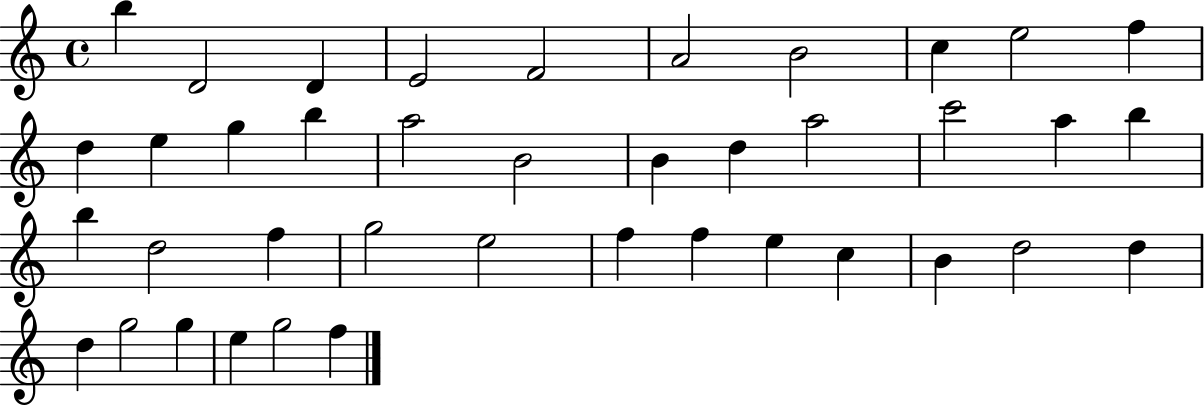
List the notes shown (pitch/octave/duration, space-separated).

B5/q D4/h D4/q E4/h F4/h A4/h B4/h C5/q E5/h F5/q D5/q E5/q G5/q B5/q A5/h B4/h B4/q D5/q A5/h C6/h A5/q B5/q B5/q D5/h F5/q G5/h E5/h F5/q F5/q E5/q C5/q B4/q D5/h D5/q D5/q G5/h G5/q E5/q G5/h F5/q